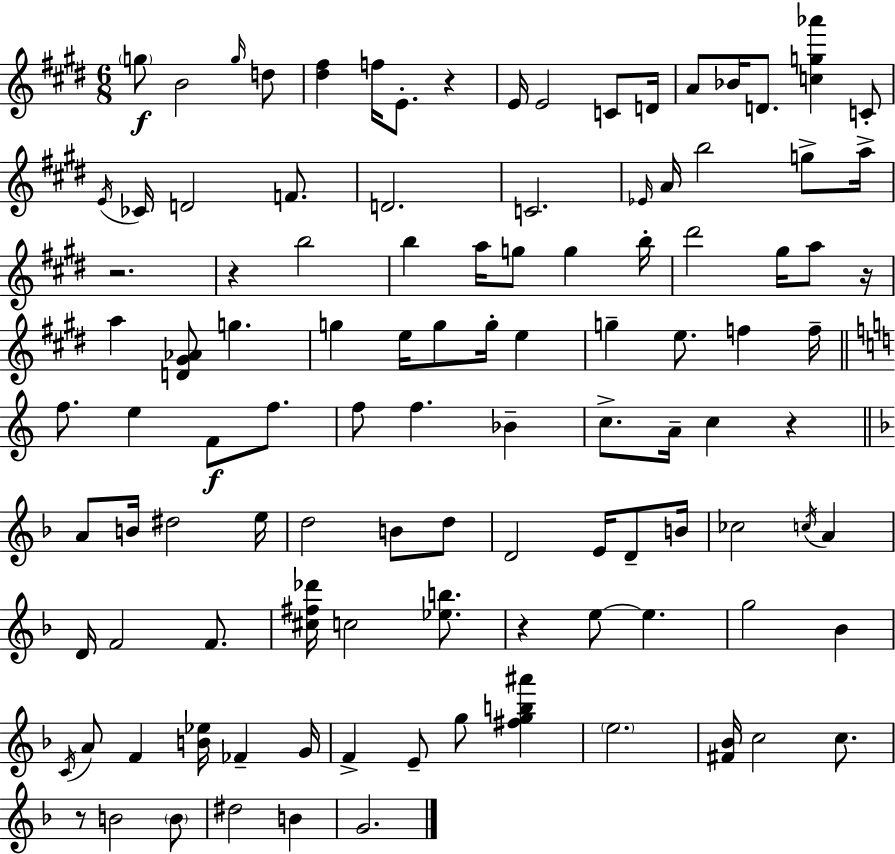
X:1
T:
M:6/8
L:1/8
K:E
!f!=g B4 {=g/2} =d | [df]2 =f/2 .E3/2 z2 | E/2 E4 =C =D/2 | A _B/2 =D3/2 [=c=g_a']2 .=C |
{/E/2} _C/2 =D4 =F3/2 | =D6 | =C6 | {_E/2} A/2 b4 !accent!=g !accent!a/2 |
z6 | z2 b4 | b2 a/2 =g =g2 .b/2 | d'4 g/2 a z/2 |
a2 [=DG_A] =g3 | =g2 e/2 =g .=g/2 e2 | !tenuto!=g2 e3/2 =f2 !tenuto!=f/2 ||
K:Am
f3/2 e2 !f!F f3/2 | f f3 !tenuto!_B2 | !accent!c3/2 !tenuto!A/2 c2 z2 ||
K:Dm
A =B/2 ^d4 e/2 | d4 =B d | D4 E/2 !tenuto!D =B/2 | _c4 {/=c/2} A2 |
D/2 F4 F3/2 | [^c^f_d']/2 =c4 [_e=b]3/2 | z2 e- e3 | g4 B2 |
{/C/2} A F2 [=B_e]/2 !tenuto!_F2 G/2 | !accent!F2 !tenuto!E g [^fg=b^a']2 | e6 | [^FB]/2 c4 c3/2 |
z =B4 =B | ^d4 =B2 | G6 |]